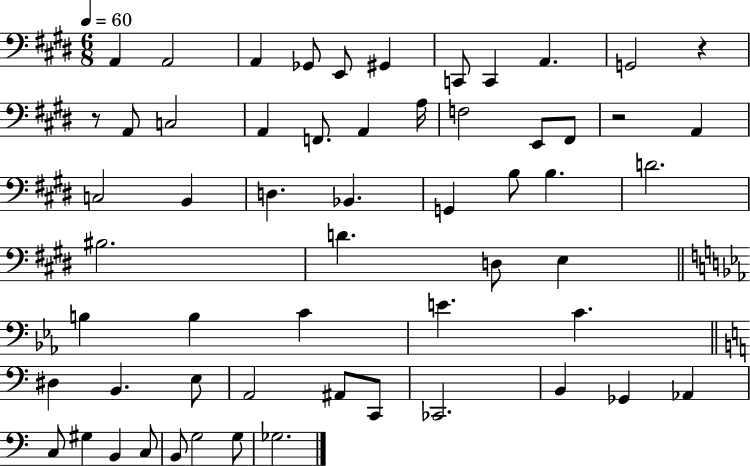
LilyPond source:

{
  \clef bass
  \numericTimeSignature
  \time 6/8
  \key e \major
  \tempo 4 = 60
  a,4 a,2 | a,4 ges,8 e,8 gis,4 | c,8 c,4 a,4. | g,2 r4 | \break r8 a,8 c2 | a,4 f,8. a,4 a16 | f2 e,8 fis,8 | r2 a,4 | \break c2 b,4 | d4. bes,4. | g,4 b8 b4. | d'2. | \break bis2. | d'4. d8 e4 | \bar "||" \break \key c \minor b4 b4 c'4 | e'4. c'4. | \bar "||" \break \key c \major dis4 b,4. e8 | a,2 ais,8 c,8 | ces,2. | b,4 ges,4 aes,4 | \break c8 gis4 b,4 c8 | b,8 g2 g8 | ges2. | \bar "|."
}